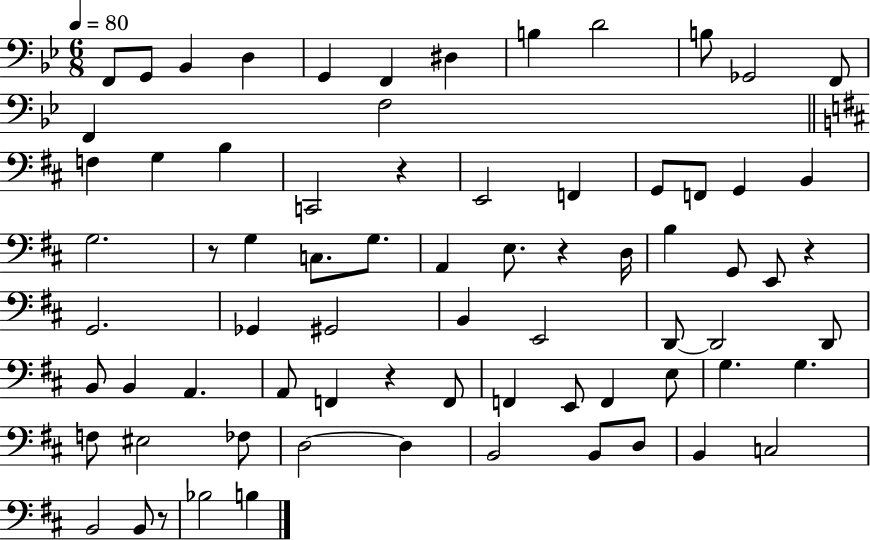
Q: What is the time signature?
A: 6/8